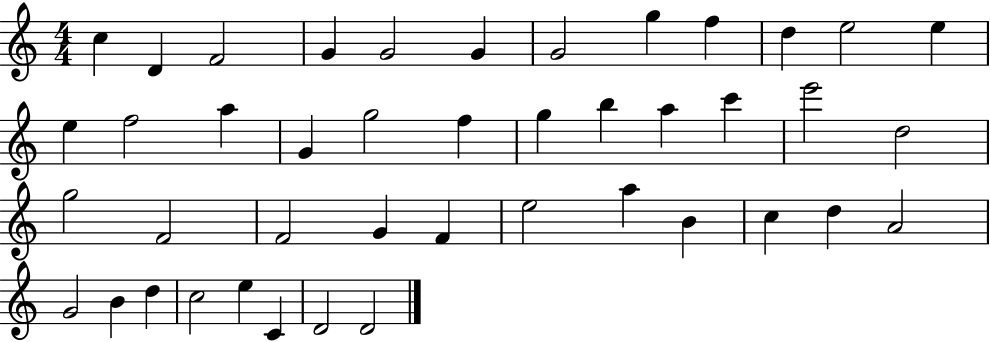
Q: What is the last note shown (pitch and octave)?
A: D4